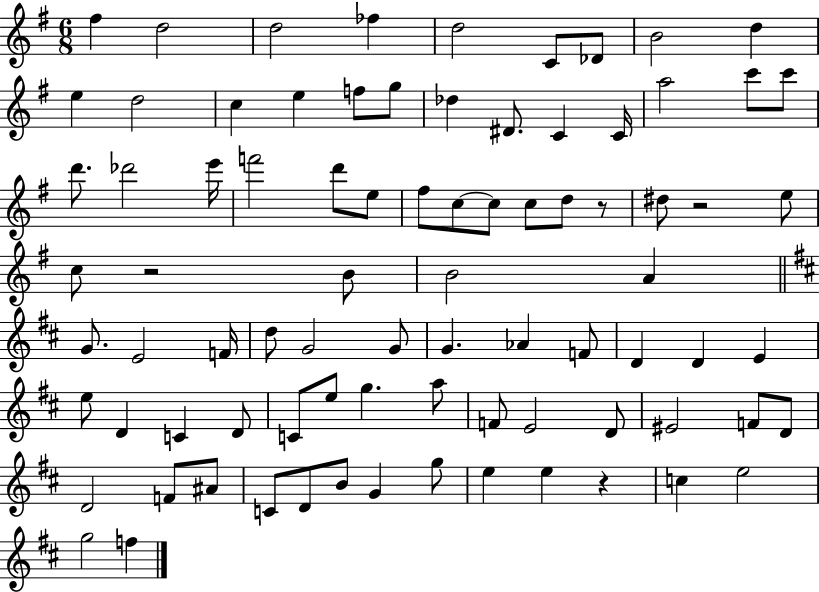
X:1
T:
M:6/8
L:1/8
K:G
f2 d4 | d4 _f2 | d4 C _D | B4 d2 |
e2 d4 | c2 e2 =f g | _d2 ^D3/2 C2 C/2 | a4 c' c' |
d'3/2 _d'4 e'/2 | =f'4 d' e | f c- c c d z | ^d z4 e |
c z4 B | B4 A2 ||
K:Bm
G3/2 E4 =F/2 | d G4 G | G3 _A2 =F | D2 D2 E2 |
e D2 =C2 D | =C e g3 a | =F E4 D | ^E4 =F D |
D4 =F ^A | =C D B G2 g | e2 e2 z2 | =c2 e4 |
g4 =f2 |]